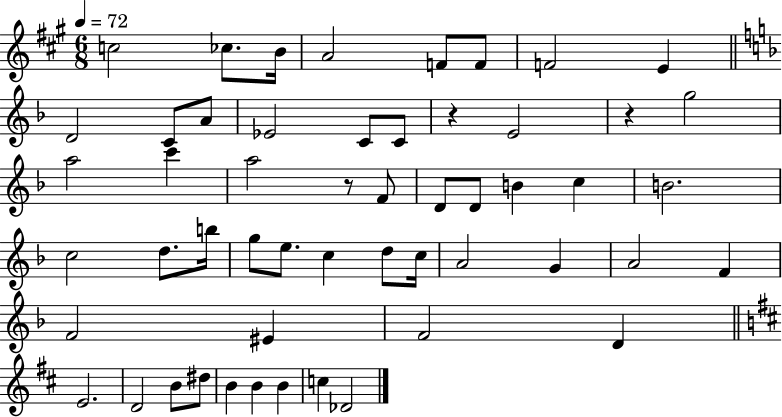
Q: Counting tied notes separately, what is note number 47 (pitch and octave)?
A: B4